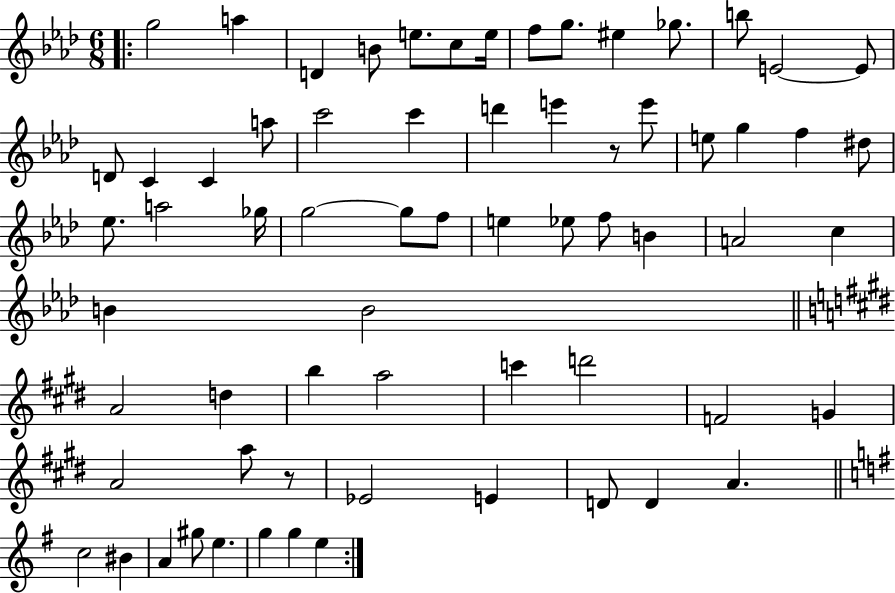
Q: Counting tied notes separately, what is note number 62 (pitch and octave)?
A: G5